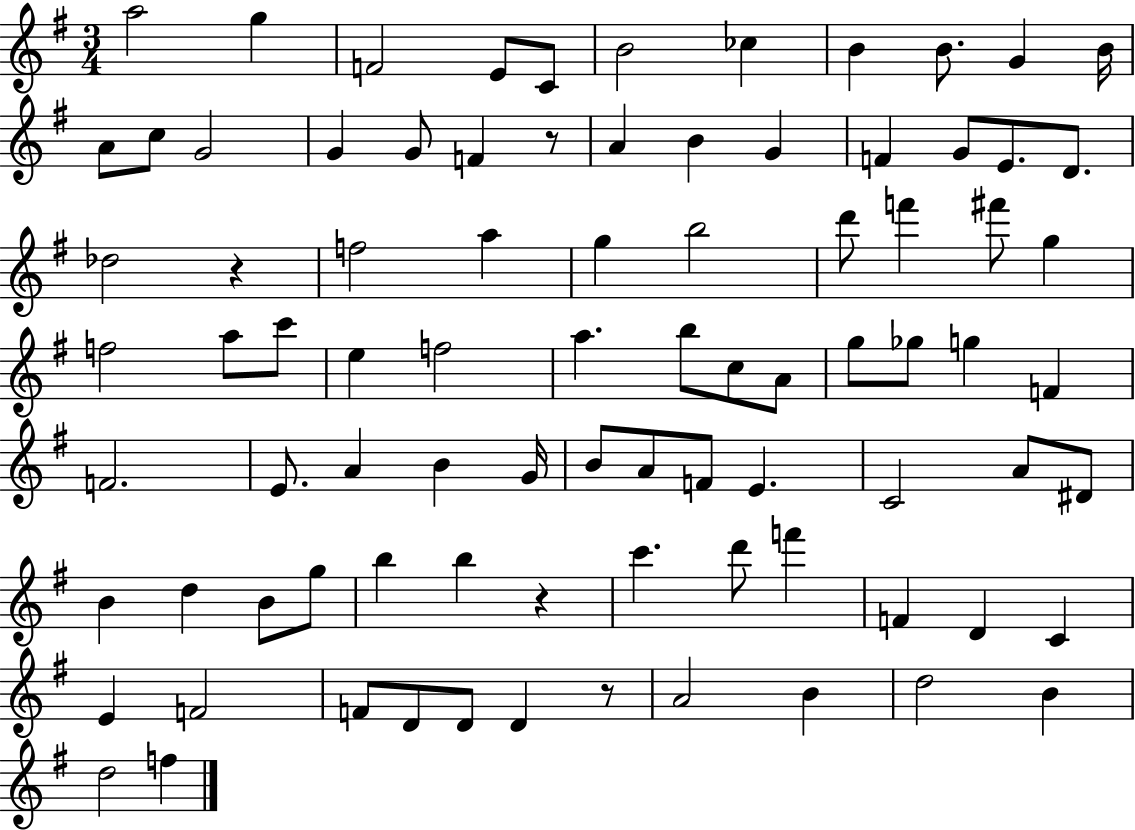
{
  \clef treble
  \numericTimeSignature
  \time 3/4
  \key g \major
  a''2 g''4 | f'2 e'8 c'8 | b'2 ces''4 | b'4 b'8. g'4 b'16 | \break a'8 c''8 g'2 | g'4 g'8 f'4 r8 | a'4 b'4 g'4 | f'4 g'8 e'8. d'8. | \break des''2 r4 | f''2 a''4 | g''4 b''2 | d'''8 f'''4 fis'''8 g''4 | \break f''2 a''8 c'''8 | e''4 f''2 | a''4. b''8 c''8 a'8 | g''8 ges''8 g''4 f'4 | \break f'2. | e'8. a'4 b'4 g'16 | b'8 a'8 f'8 e'4. | c'2 a'8 dis'8 | \break b'4 d''4 b'8 g''8 | b''4 b''4 r4 | c'''4. d'''8 f'''4 | f'4 d'4 c'4 | \break e'4 f'2 | f'8 d'8 d'8 d'4 r8 | a'2 b'4 | d''2 b'4 | \break d''2 f''4 | \bar "|."
}